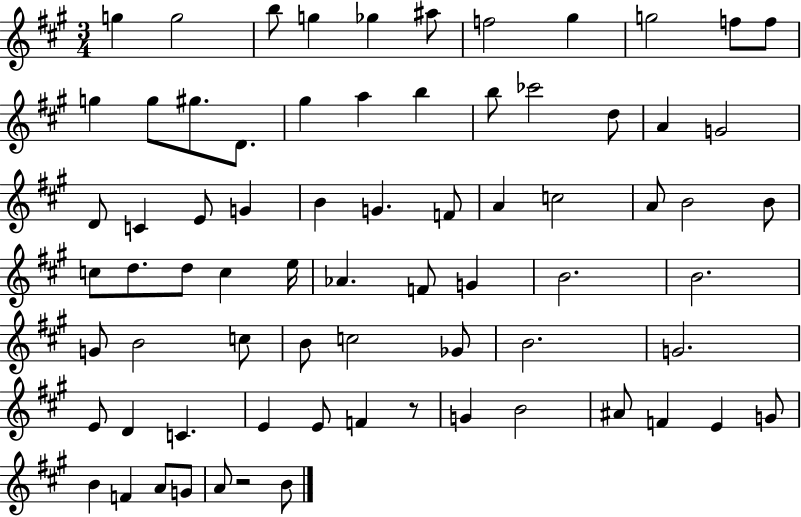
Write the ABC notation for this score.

X:1
T:
M:3/4
L:1/8
K:A
=g2 =g4 | b =g2 _g2 ^a | =f4 g2 | =g4 =f =f |
=g2 =g ^g3/2 D3/2 | g2 a2 b2 | b _c'4 d | A2 =G4 |
D =C2 E =G2 | B2 =G3 =F | A2 =c4 | A B4 B |
=c d3/2 d =c2 e/2 | _A3 =F =G2 | B6 | B6 |
=G B4 =c | B =c4 _G | B6 | =G6 |
E D2 =C3 | E2 E =F2 z | =G2 B4 | ^A =F2 E2 =G |
B2 =F2 A =G | A z4 B |]